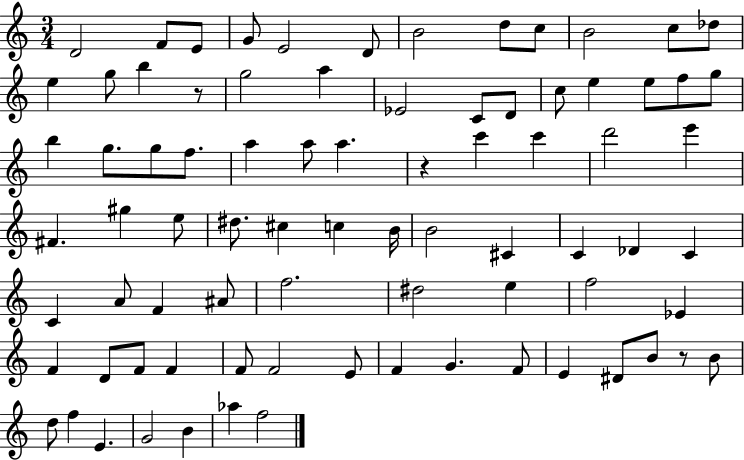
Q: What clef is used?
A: treble